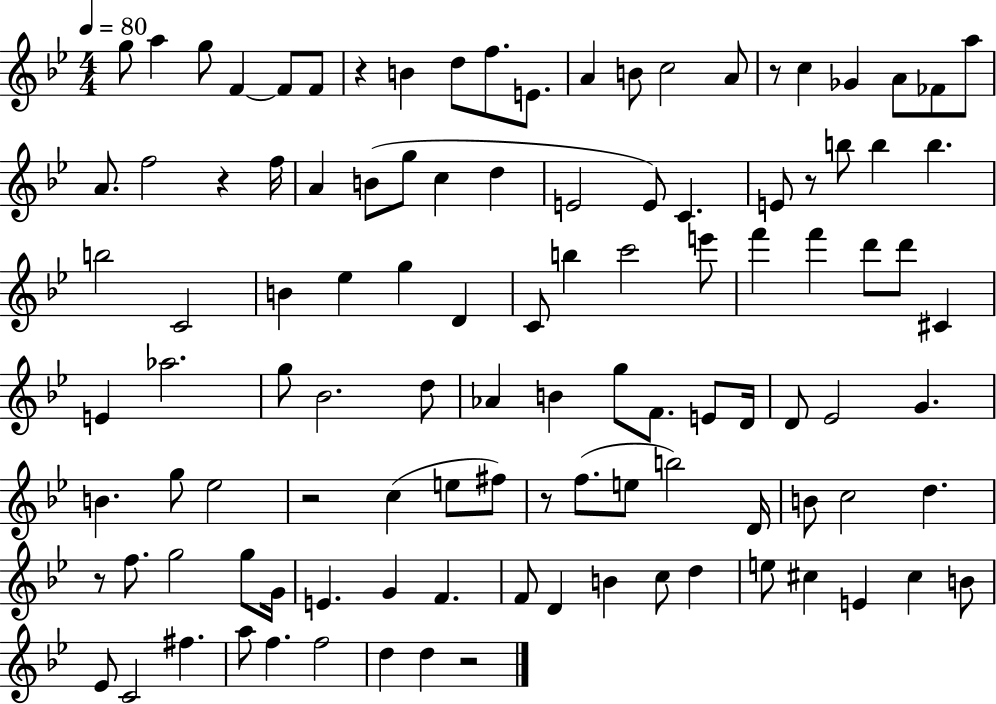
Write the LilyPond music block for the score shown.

{
  \clef treble
  \numericTimeSignature
  \time 4/4
  \key bes \major
  \tempo 4 = 80
  g''8 a''4 g''8 f'4~ f'8 f'8 | r4 b'4 d''8 f''8. e'8. | a'4 b'8 c''2 a'8 | r8 c''4 ges'4 a'8 fes'8 a''8 | \break a'8. f''2 r4 f''16 | a'4 b'8( g''8 c''4 d''4 | e'2 e'8) c'4. | e'8 r8 b''8 b''4 b''4. | \break b''2 c'2 | b'4 ees''4 g''4 d'4 | c'8 b''4 c'''2 e'''8 | f'''4 f'''4 d'''8 d'''8 cis'4 | \break e'4 aes''2. | g''8 bes'2. d''8 | aes'4 b'4 g''8 f'8. e'8 d'16 | d'8 ees'2 g'4. | \break b'4. g''8 ees''2 | r2 c''4( e''8 fis''8) | r8 f''8.( e''8 b''2) d'16 | b'8 c''2 d''4. | \break r8 f''8. g''2 g''8 g'16 | e'4. g'4 f'4. | f'8 d'4 b'4 c''8 d''4 | e''8 cis''4 e'4 cis''4 b'8 | \break ees'8 c'2 fis''4. | a''8 f''4. f''2 | d''4 d''4 r2 | \bar "|."
}